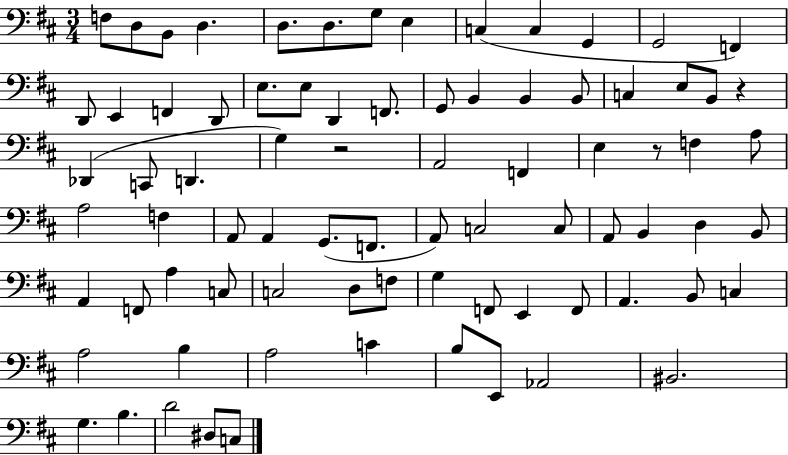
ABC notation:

X:1
T:
M:3/4
L:1/8
K:D clef=bass
=F, D, B,, D,3 | D,3/2 D,3/2 G, E,2 | (=C,2 =C,2 G,,2 | G,,4 =F,,2) |
D,, E,,2 =F,,2 D,, | E,3/2 E, D,,2 =F,,3/2 | G,, B,,2 B,,2 B,, | =C,2 E, B,, z2 |
(_D,,2 =C,, =D,,3 | G,2) z4 | A,,4 =F,,2 | E,2 z =F,2 A, |
A,4 =F,2 | A,, A,,2 (G,,3/2 =F,,3/2 | A,,) =C,4 =C, | A,, B,,2 D,2 B,, |
A,,2 =F,, A,2 =C, | =C,4 D, =F, | G,2 =F,, E,,2 =F,, | A,,3 B,, =C,2 |
A,4 B,2 | A,4 =C2 | B, E,, _A,,4 | ^B,,6 |
G,3 B,3 | D4 ^D, =C, |]